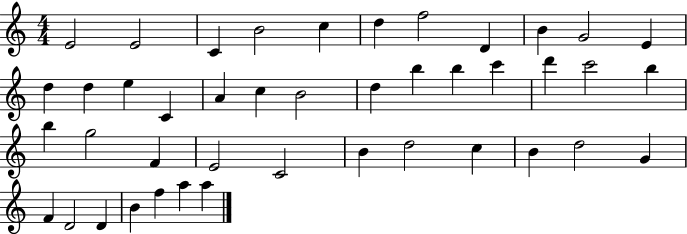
X:1
T:
M:4/4
L:1/8
K:C
E4 E4 | C2 B4 c2 | d2 f4 D2 | B2 G4 E2 |
d2 d2 e2 C2 | A2 c2 B4 | d2 b2 b2 c'2 | d'2 c'4 b2 |
b2 g4 F2 | E4 C4 | B2 d4 c2 | B2 d4 G2 |
F2 D4 D2 | B2 f2 a2 a2 |]